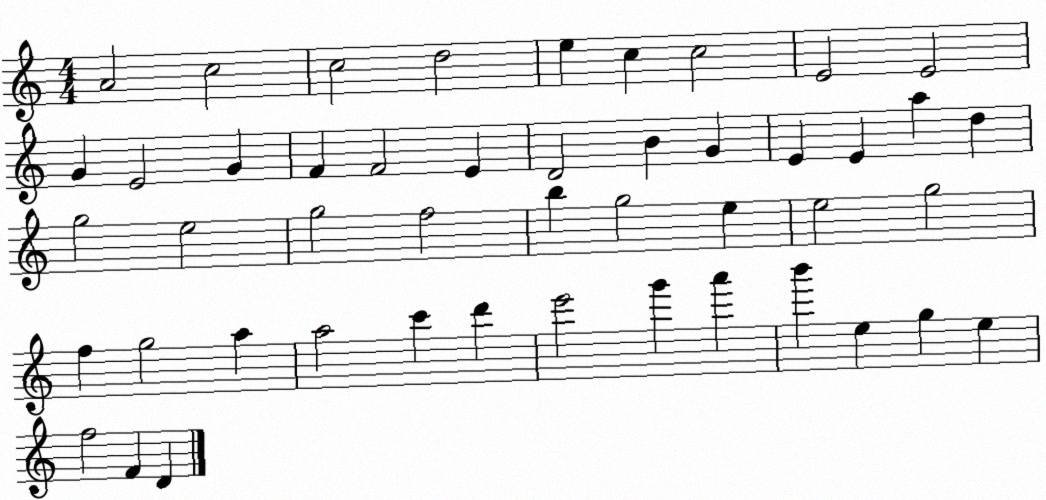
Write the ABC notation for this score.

X:1
T:
M:4/4
L:1/8
K:C
A4 c4 | c4 d4 | e2 c2 c4 | E4 E4 |
G2 E4 G2 | F2 F4 E2 | D4 B2 G2 | E2 E2 a2 d2 |
g4 e4 | g4 f4 | b2 g4 e2 | e4 g4 |
f2 g4 a2 | a4 c'2 d'2 | e'4 g'2 a'2 | b'2 e2 g2 e2 |
f4 F2 D2 |]